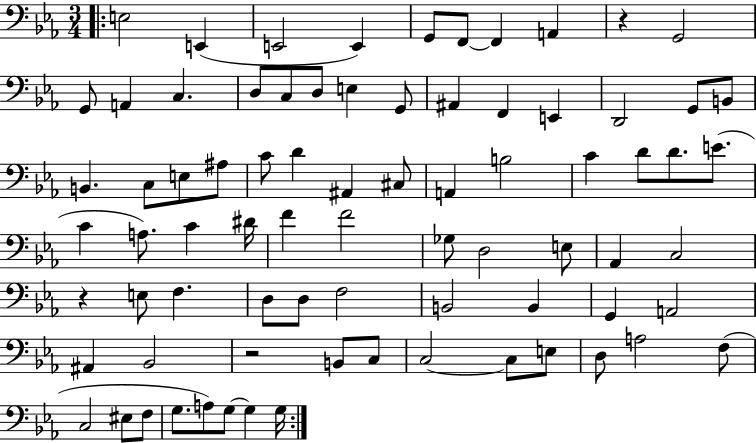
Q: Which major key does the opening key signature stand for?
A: Eb major